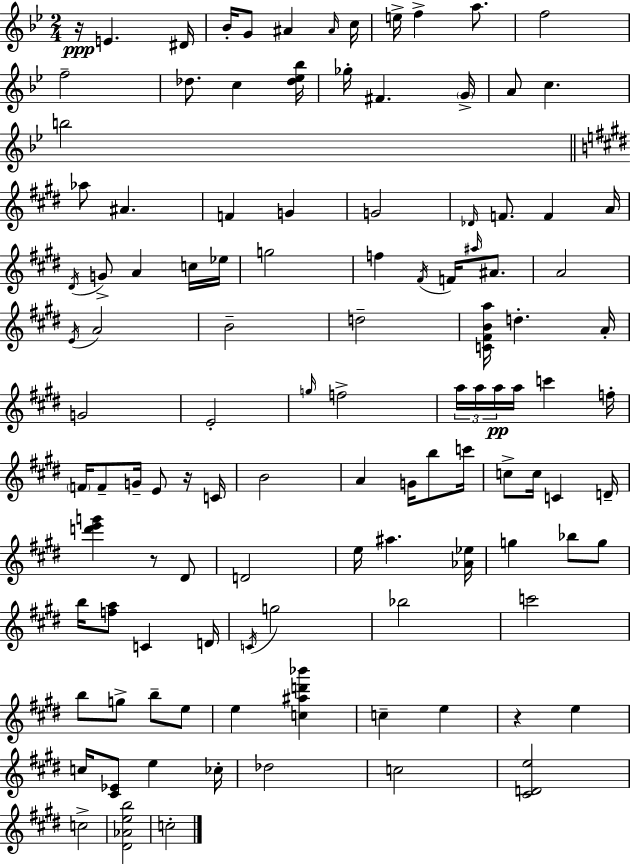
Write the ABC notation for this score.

X:1
T:
M:2/4
L:1/8
K:Bb
!ppp!z/2 =E3 ^D/2 | .B/2 G ^A2 {^A/2} c/2 | !accent!=e/2 !accent!f2 a3/2 | f4 |
!tenuto!f4 | _d3/2 c2 [_deb]/2 | ._g/2 ^F3 !accent!=G/2 | A c3 |
=b4 ||
K:E
_a ^A3 | =F2 =G2 | =G4 | {_D/2} =F3/2 =F2 A/2 |
{/D/2} !accent!=G A2 =c/2 _e/2 | =g4 | =f2 {/^F/2} =F/2 {^a/2} ^A3/2 | A4 |
{/E/2} A4 | !tenuto!B4 | !tenuto!=d4 | [=CFBa]/2 .=d3 .A/2 |
=G4 | .E4 | {=g/2} !accent!=f4 | (3a/2 a/2 !pp!a/2 a/2 =c'2 .=f/2 |
=F/2 !tenuto!=F !tenuto!=G/2 E z/2 =C/2 | B4 | A2 =G/2 b =c'/2 | !accent!=c =c/2 =C2 !tenuto!=D/2 |
[=d'e'=g']2 z ^D | =D4 | e/2 ^a3 [_A_e]/2 | =g2 _b =g |
b/2 [=fa] =C2 =D/2 | {/=C/2} =g4 | _b4 | =c'4 |
b !accent!=g !tenuto!b e | e2 [=c^a=d'_b']2 | !tenuto!=c2 e2 | z2 e2 |
=c/2 [^C_E] =e2 ._c/2 | _d4 | =c4 | [C=De]4 |
!accent!=c4 | [D_Aeb]4 | .=c4 |]